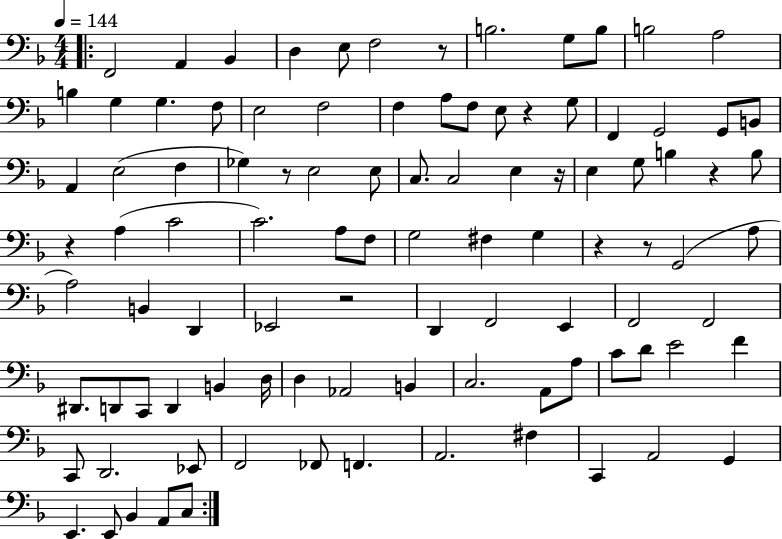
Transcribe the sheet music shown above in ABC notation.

X:1
T:
M:4/4
L:1/8
Q:1/4=144
K:F clef=bass
|: F,,4 A,,2 B,,2 | D,2 E, F,4 z | =B,6 G, =B, | =B,4 A,4 |
=B,2 G,2 G,3 F, | E,4 F,4 | F,2 A, F, E, z2 G, | F,,2 G,,4 G,, =B,, |
A,,2 (E,4 F,2 | _G,2) z E,4 E, | C,3/2 C,4 E,2 z/2 | E,2 G, =B,2 z2 =B, |
z2 (A,2 C4 | C6) A, F, | G,4 ^F,2 G,2 | z2 z (G,,4 A, |
A,4) =B,,2 D,,2 | _E,,4 z4 | D,,2 F,,4 E,,2 | F,,4 F,,4 |
^D,,3/2 =D,, C,, =D,,2 =B,,2 =D,/2 | D,2 _A,,4 =B,,2 | C,6 A,, A, | C D E4 F2 |
C,, D,,6 _E,, | F,,4 _F,, =F,,3 | A,,6 ^F,2 | C,,2 A,,4 G,,2 |
E,,3 E,, B,,2 A,, C, :|